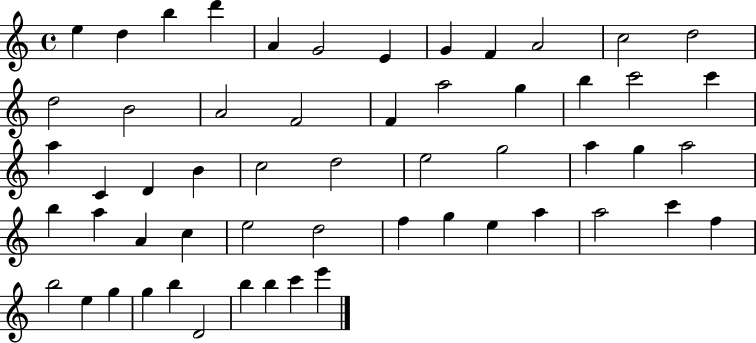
E5/q D5/q B5/q D6/q A4/q G4/h E4/q G4/q F4/q A4/h C5/h D5/h D5/h B4/h A4/h F4/h F4/q A5/h G5/q B5/q C6/h C6/q A5/q C4/q D4/q B4/q C5/h D5/h E5/h G5/h A5/q G5/q A5/h B5/q A5/q A4/q C5/q E5/h D5/h F5/q G5/q E5/q A5/q A5/h C6/q F5/q B5/h E5/q G5/q G5/q B5/q D4/h B5/q B5/q C6/q E6/q